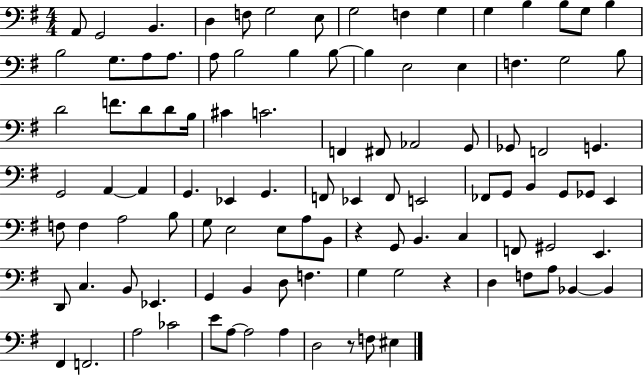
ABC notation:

X:1
T:
M:4/4
L:1/8
K:G clef=bass
A,, G,,4 B,,3 | D,2 =F, G,4 E, | G,4 =F,2 G,2 | G,2 B,2 B, G, B,2 |
B,4 G,3/2 A, A,3/2 | A, B,4 B,2 B,- | B,2 E,4 E,2 | =F,3 G,4 B, |
D4 =F3/2 D D B,/2 | ^C2 =C6 | =F,,2 ^F,, _A,,4 G,, | _G,, =F,,4 =G,,3 |
G,,4 A,,2- A,,2 | G,,3 _E,,2 G,,3 | =F,, _E,,2 =F,, =E,,4 | _F,, G,, B,,2 G,, _G,, E,,2 |
=F, =F,2 A,4 B, | G, E,4 E, A, B,, | z2 G,, B,,3 C,2 | =F,, ^G,,4 E,,3 |
D,, C,3 B,, _E,,3 | G,,2 B,,2 D, =F,3 | G,2 G,4 z2 | D,2 =F, A, _B,,2- _B,,2 |
F,,2 =F,,6 | A,4 _C4 | E A,- A,4 A,2 | D,4 z =F, ^E,2 |]